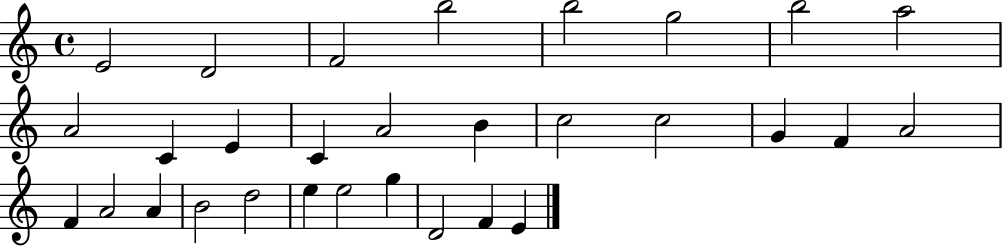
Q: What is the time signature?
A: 4/4